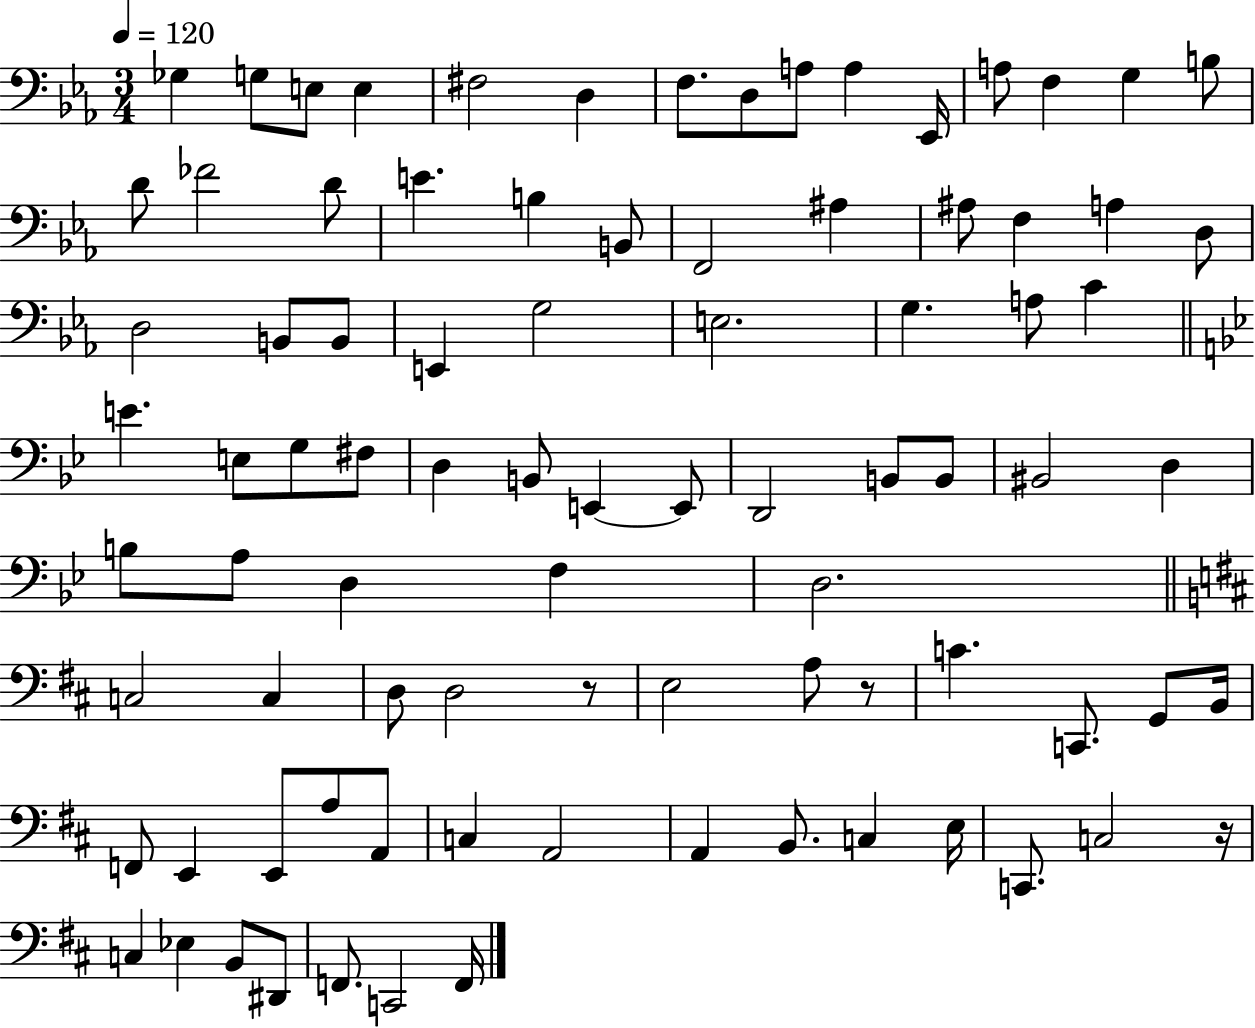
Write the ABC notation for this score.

X:1
T:
M:3/4
L:1/8
Q:1/4=120
K:Eb clef=bass
_G,2 =G, =E, =E,2 | ^F,4 D,2 | F,3/2 D, =A, =A,2 E,,/2 | =A, F,2 G,2 =B, |
D _F4 D | =E3 =B,2 =B,, | F,,4 ^A,2 | ^A, F,2 =A,2 D, |
D,4 =B,, =B,, | =E,,2 G,4 | =E,6 | G,3 =A, C2 ||
K:Bb clef=bass
=E3 =E, G, ^F, | D,2 =B,, =E,,2- =E,, | D,,4 =B,, =B,, | ^B,,4 D,2 |
=B, A, D,2 F,2 | D,6 ||
K:D clef=bass
=C,4 =C,2 | D, D,4 z | E,4 A, z | =C3 =C,,3/2 G,, B,,/2 |
=F,, E,,2 E,, A, A,, | =C,2 A,,4 | A,,2 B,,3/2 =C,2 E,/2 | =C,,3/2 =C,4 z/2 |
=C,2 _E,2 B,, ^D,, | =F,,3/2 =C,,4 =F,,/2 |]